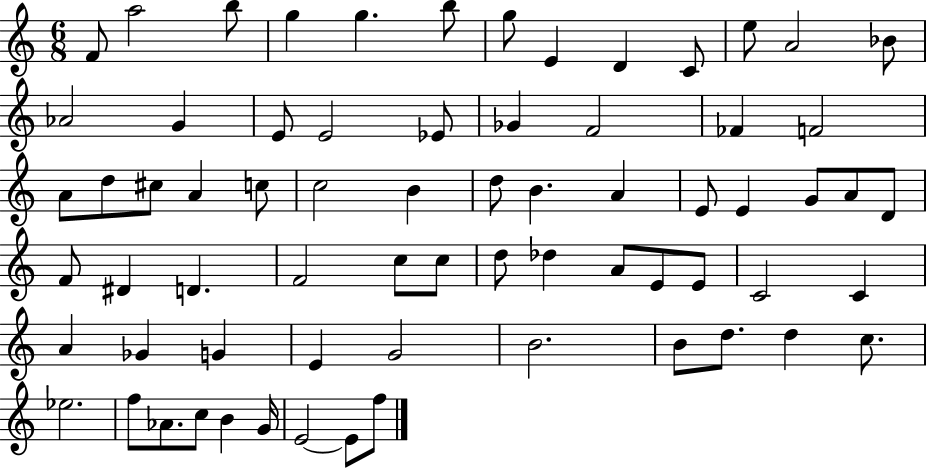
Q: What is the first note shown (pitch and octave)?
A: F4